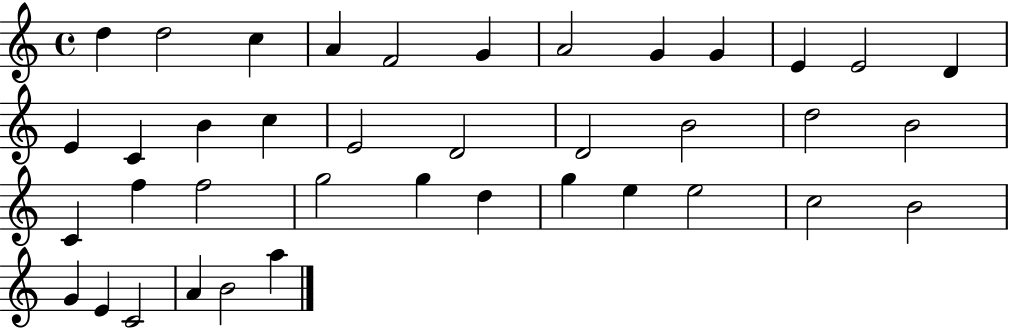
D5/q D5/h C5/q A4/q F4/h G4/q A4/h G4/q G4/q E4/q E4/h D4/q E4/q C4/q B4/q C5/q E4/h D4/h D4/h B4/h D5/h B4/h C4/q F5/q F5/h G5/h G5/q D5/q G5/q E5/q E5/h C5/h B4/h G4/q E4/q C4/h A4/q B4/h A5/q